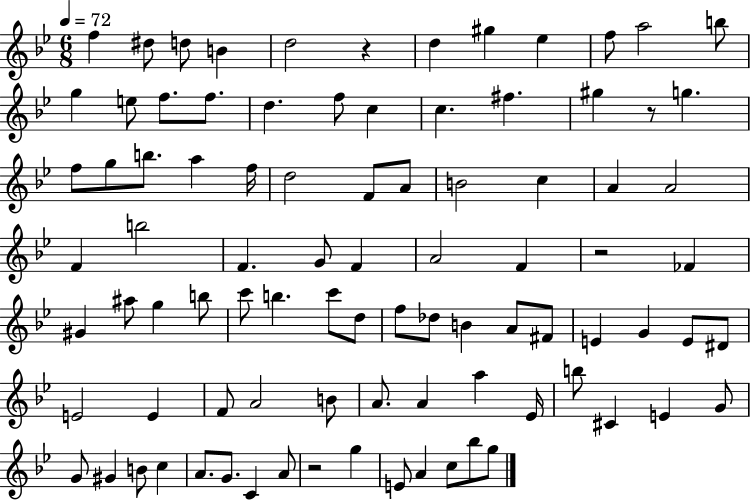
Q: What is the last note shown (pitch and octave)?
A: G5